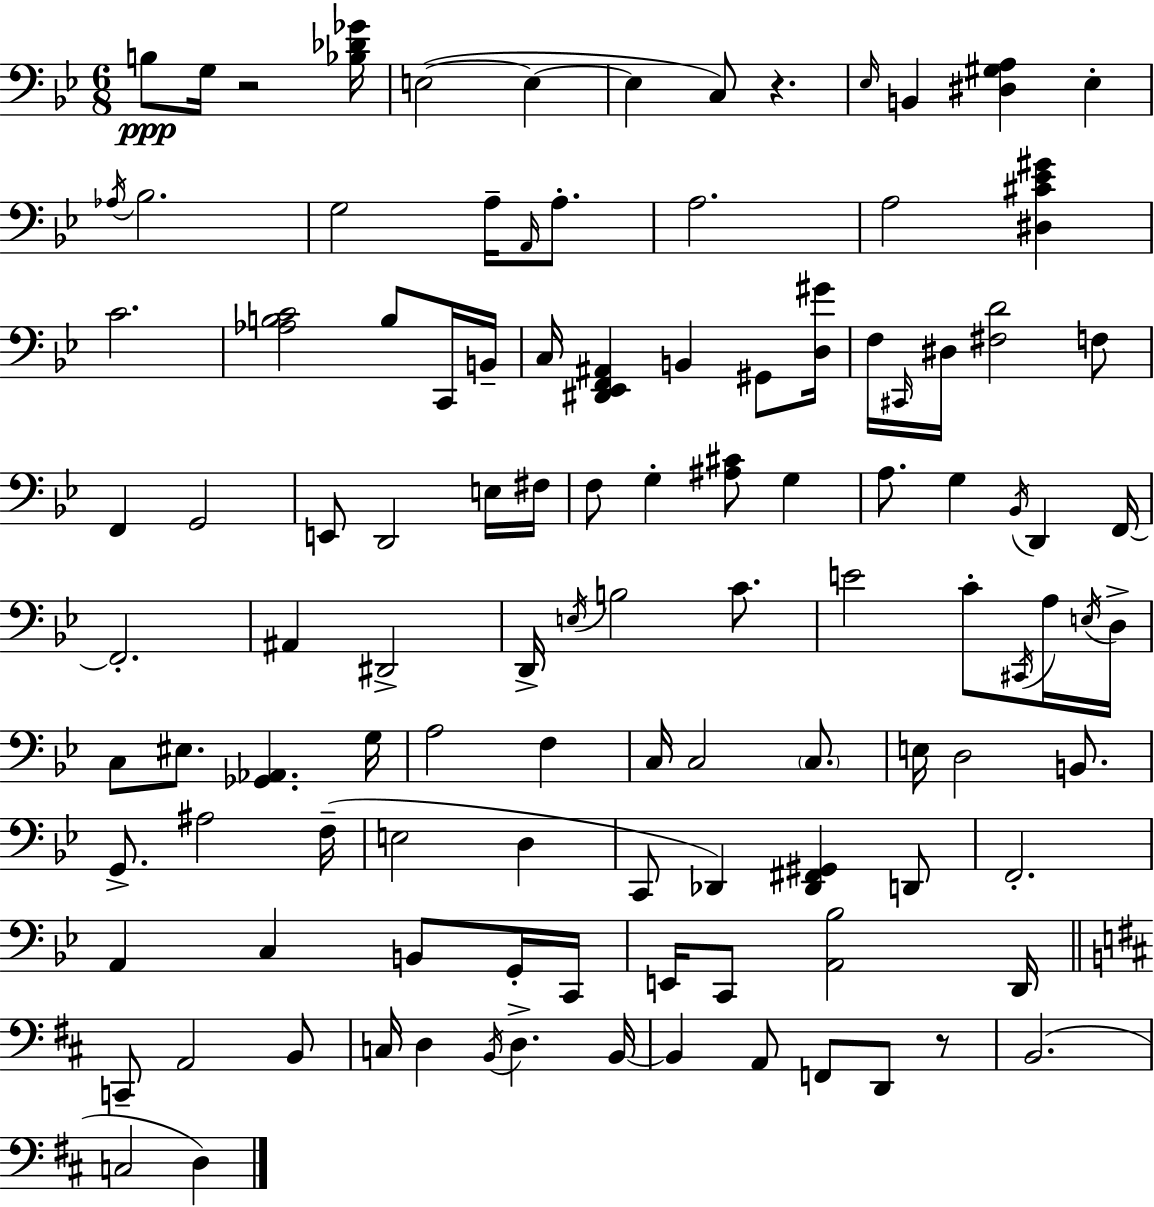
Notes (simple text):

B3/e G3/s R/h [Bb3,Db4,Gb4]/s E3/h E3/q E3/q C3/e R/q. {Eb3/s} B2/q [D#3,G#3,A3]/q Eb3/q {Ab3/s} Bb3/h. G3/h A3/s {A2/s} A3/e. A3/h. A3/h [D#3,C#4,Eb4,G#4]/q C4/h. [Ab3,B3,C4]/h B3/e C2/s B2/s C3/s [D#2,Eb2,F2,A#2]/q B2/q G#2/e [D3,G#4]/s F3/s {C#2/s} D#3/s [F#3,D4]/h F3/e F2/q G2/h E2/e D2/h E3/s F#3/s F3/e G3/q [A#3,C#4]/e G3/q A3/e. G3/q {Bb2/s} D2/q F2/s F2/h. A#2/q D#2/h D2/s {E3/s} B3/h C4/e. E4/h C4/e {C#2/s} A3/s {E3/s} D3/s C3/e E#3/e. [Gb2,Ab2]/q. G3/s A3/h F3/q C3/s C3/h C3/e. E3/s D3/h B2/e. G2/e. A#3/h F3/s E3/h D3/q C2/e Db2/q [Db2,F#2,G#2]/q D2/e F2/h. A2/q C3/q B2/e G2/s C2/s E2/s C2/e [A2,Bb3]/h D2/s C2/e A2/h B2/e C3/s D3/q {B2/s} D3/q. B2/s B2/q A2/e F2/e D2/e R/e B2/h. C3/h D3/q